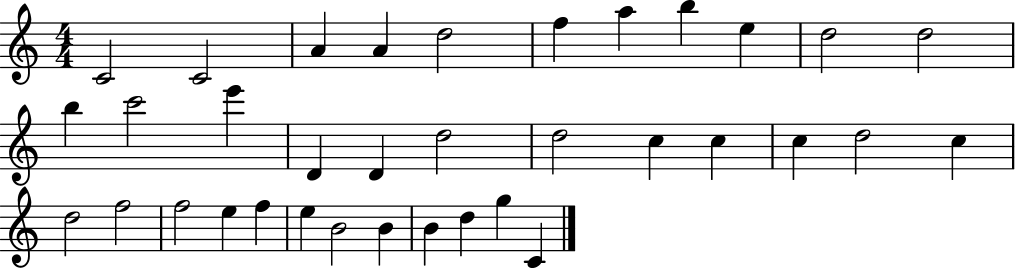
{
  \clef treble
  \numericTimeSignature
  \time 4/4
  \key c \major
  c'2 c'2 | a'4 a'4 d''2 | f''4 a''4 b''4 e''4 | d''2 d''2 | \break b''4 c'''2 e'''4 | d'4 d'4 d''2 | d''2 c''4 c''4 | c''4 d''2 c''4 | \break d''2 f''2 | f''2 e''4 f''4 | e''4 b'2 b'4 | b'4 d''4 g''4 c'4 | \break \bar "|."
}